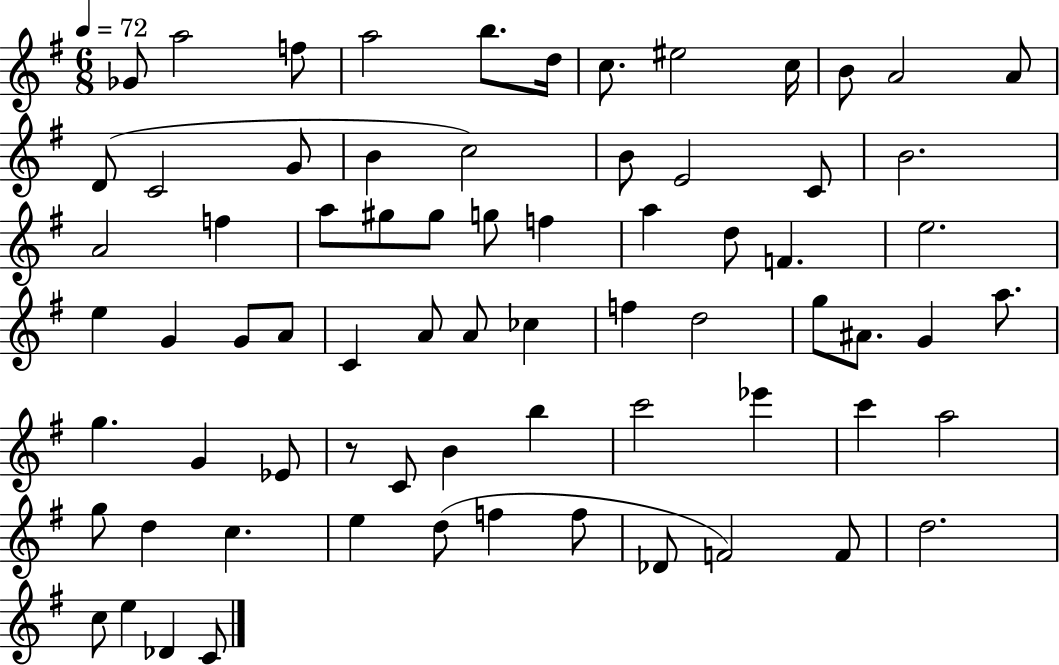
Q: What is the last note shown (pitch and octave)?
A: C4